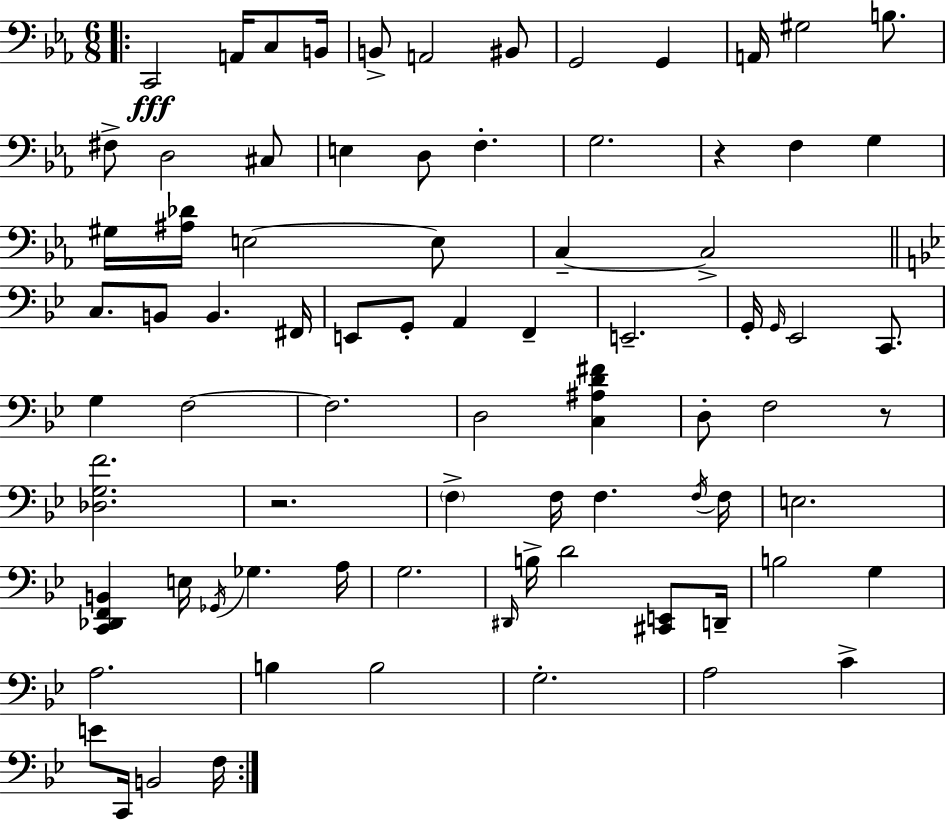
X:1
T:
M:6/8
L:1/8
K:Cm clef=bass
|: !fff!C,,4 =A,,/2 C, =B,,/2 | !accent!=B,, =A,,4 ^B,, | G,,4 G,,2 | =A,,/2 ^G,4 =B,3/2 |
!accent!^F, D,4 ^C, | =E,2 D, .F,3 | G,6 | z2 F,2 G,2 |
^G,/2 [^A,_D]/2 =E,4- =E, | !tenuto!C,2- !accent!C,4 ||
K:Gm clef=bass
C,3/2 =B,, =B,,3 ^F,,/2 | =E,, .G,, A,,2 !tenuto!F,,2 | !tenuto!=E,,6 | .G,,/2 {G,,/2} E,,4 C,,3/2 |
G,2 F,4- | F,6 | D,4 [C,^A,D^F]2 | .D, F,4 z |
[_D,G,F]6 | z6 | !accent!F,2 F,/2 F,3 {/F,/2} F,/2 | =E,6 |
[C,,_D,,F,,=B,,]2 =E,/2 {/_G,,/2} _G,3 A,/2 | G,6 | {^D,,/2} !accent!=B,/2 =D4 [^C,,=E,,] !tenuto!=D,,/2 | =B,4 G,2 |
A,6 | =B,2 =B,4 | .G,6 | A,4 !accent!C2 |
=E C,,/2 =B,,4 F,/2 :|